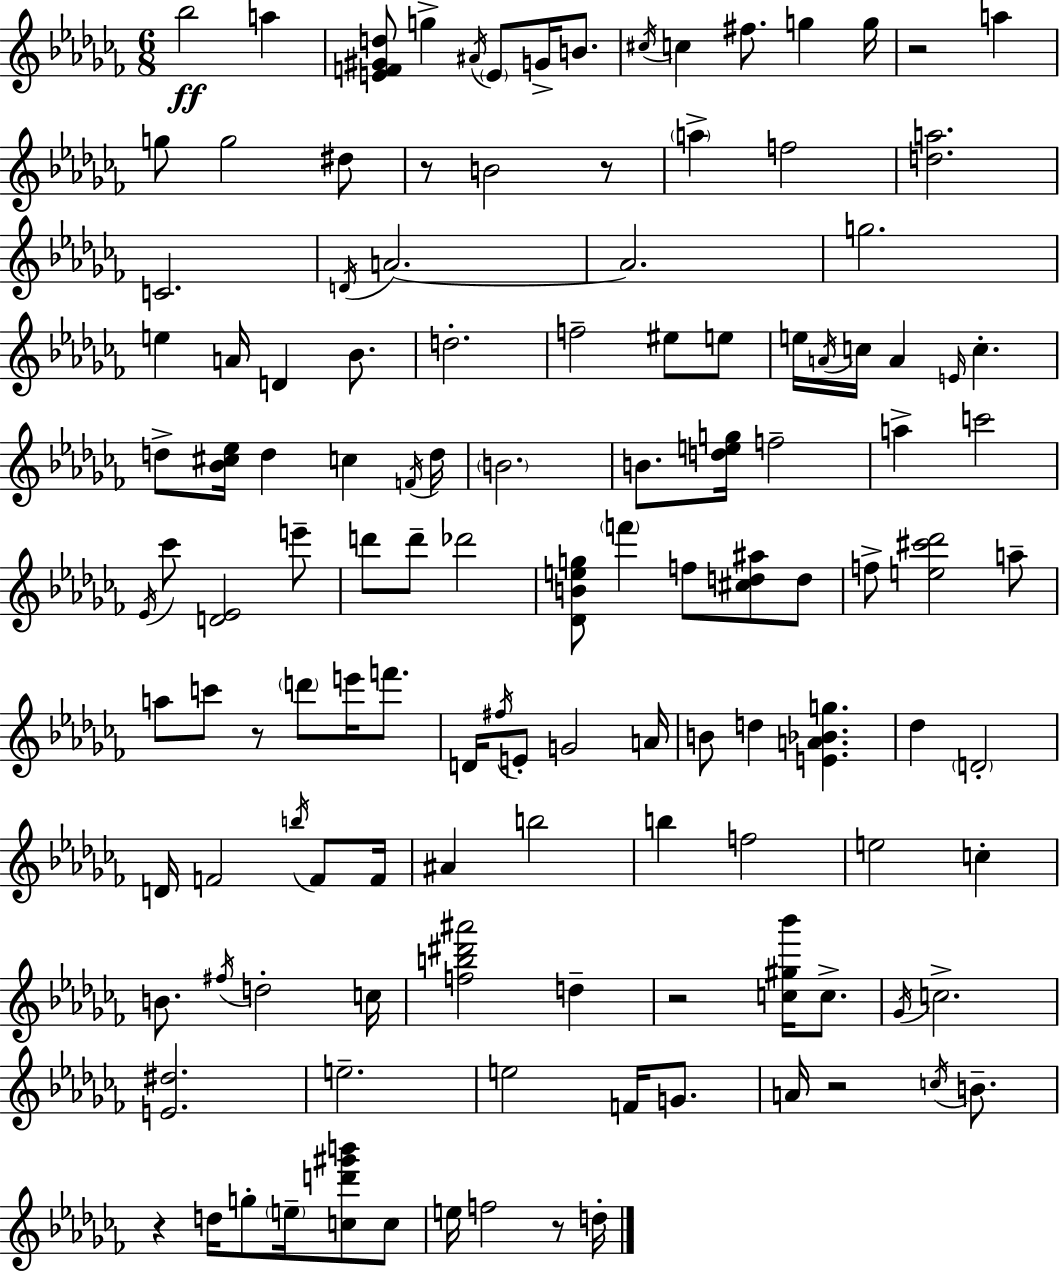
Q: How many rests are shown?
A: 8